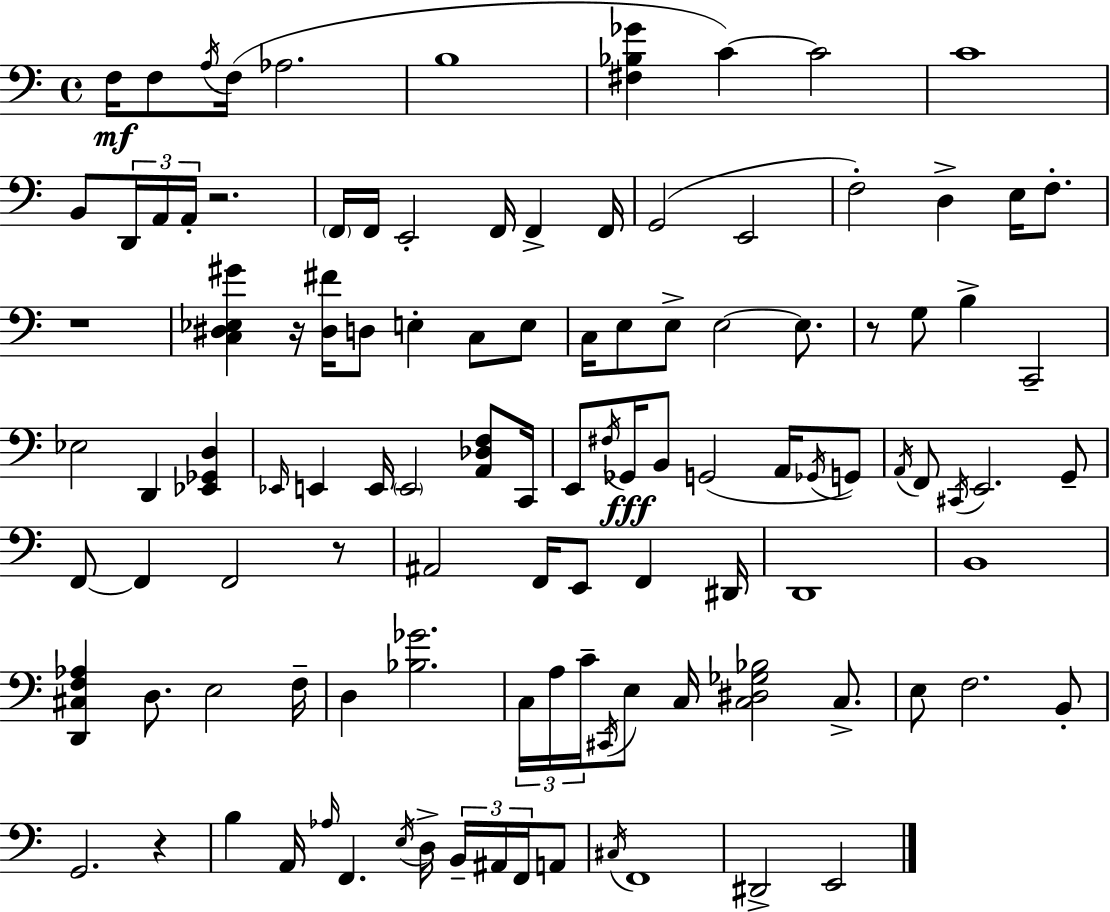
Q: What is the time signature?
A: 4/4